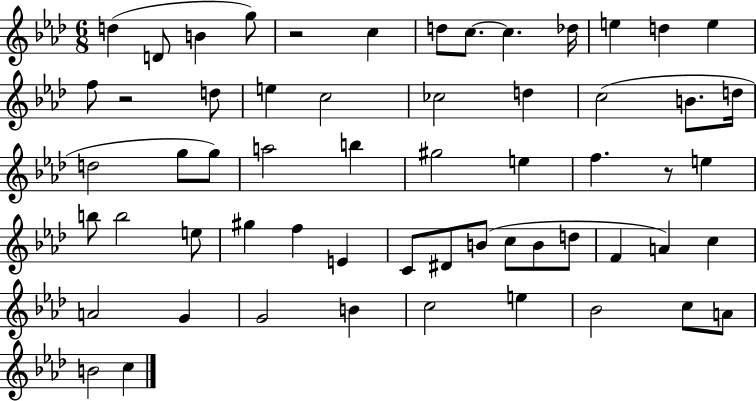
X:1
T:
M:6/8
L:1/8
K:Ab
(=d2 =D =B2 g) | z4 c2 | =d c3/2- c3 _d/2 | =e2 =d2 =e2 |
f z4 =d | =e2 c4 | _c4 =d2 | (c4 =B3/2 =d/2 |
=d4 g g) | =a4 =b2 | ^g4 =e2 | f3 z =e2 |
=b =b4 =e | ^g2 f2 =E2 | C ^D (=B c =B =d | F2 =A2) c2 |
=A4 G2 | G4 =B2 | c4 =e2 | B4 c =A |
=B4 c2 |]